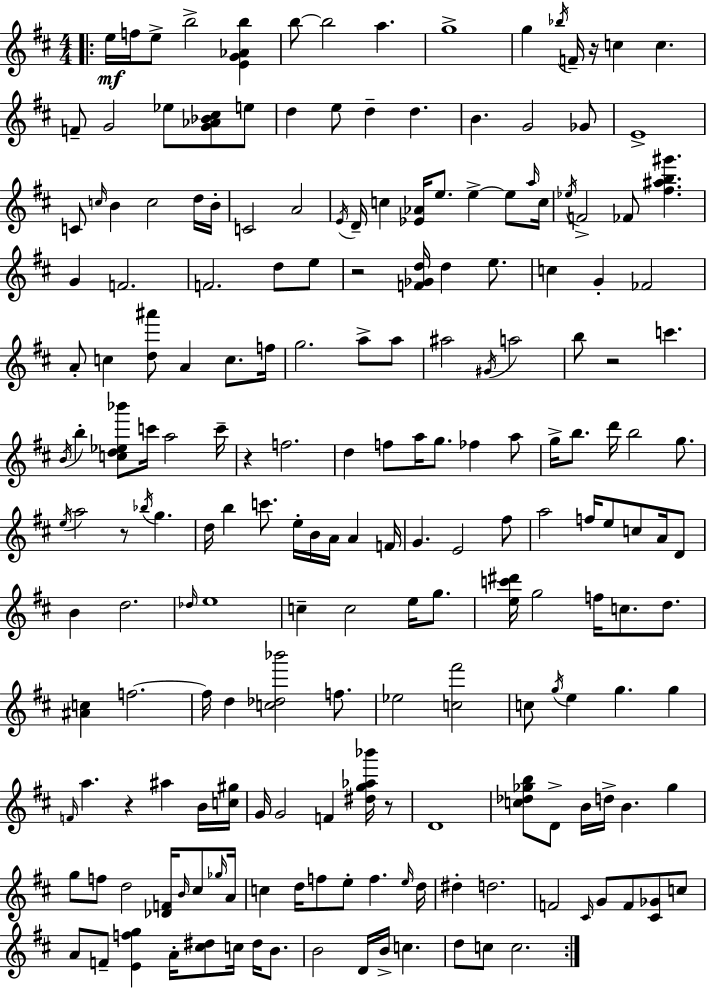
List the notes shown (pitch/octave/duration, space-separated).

E5/s F5/s E5/e B5/h [E4,G4,Ab4,B5]/q B5/e B5/h A5/q. G5/w G5/q {Bb5/s} F4/s R/s C5/q C5/q. F4/e G4/h Eb5/e [G4,Ab4,Bb4,C#5]/e E5/e D5/q E5/e D5/q D5/q. B4/q. G4/h Gb4/e E4/w C4/e {C5/s} B4/q C5/h D5/s B4/s C4/h A4/h {E4/s} D4/s C5/q [Eb4,Ab4]/s E5/e. E5/q E5/e {A5/s} C5/s {Eb5/s} F4/h Fb4/e [F#5,A#5,B5,G#6]/q. G4/q F4/h. F4/h. D5/e E5/e R/h [F4,Gb4,D5]/s D5/q E5/e. C5/q G4/q Fb4/h A4/e C5/q [D5,A#6]/e A4/q C5/e. F5/s G5/h. A5/e A5/e A#5/h {G#4/s} A5/h B5/e R/h C6/q. {B4/s} B5/q [C5,D5,Eb5,Bb6]/e C6/s A5/h C6/s R/q F5/h. D5/q F5/e A5/s G5/e. Fb5/q A5/e G5/s B5/e. D6/s B5/h G5/e. {E5/s} A5/h R/e {Bb5/s} G5/q. D5/s B5/q C6/e. E5/s B4/s A4/s A4/q F4/s G4/q. E4/h F#5/e A5/h F5/s E5/e C5/e A4/s D4/e B4/q D5/h. {Db5/s} E5/w C5/q C5/h E5/s G5/e. [E5,C6,D#6]/s G5/h F5/s C5/e. D5/e. [A#4,C5]/q F5/h. F5/s D5/q [C5,Db5,Bb6]/h F5/e. Eb5/h [C5,F#6]/h C5/e {G5/s} E5/q G5/q. G5/q {F4/s} A5/q. R/q A#5/q B4/s [C5,G#5]/s G4/s G4/h F4/q [D#5,G5,Ab5,Bb6]/s R/e D4/w [C5,Db5,Gb5,B5]/e D4/e B4/s D5/s B4/q. Gb5/q G5/e F5/e D5/h [Db4,F4]/s {B4/s} C#5/e {Gb5/s} A4/s C5/q D5/s F5/e E5/e F5/q. {E5/s} D5/s D#5/q D5/h. F4/h {C#4/s} G4/e F4/e [C#4,Gb4]/e C5/e A4/e F4/e [E4,F5,G5]/q A4/s [C#5,D#5]/e C5/s D#5/s B4/e. B4/h D4/s B4/s C5/q. D5/e C5/e C5/h.